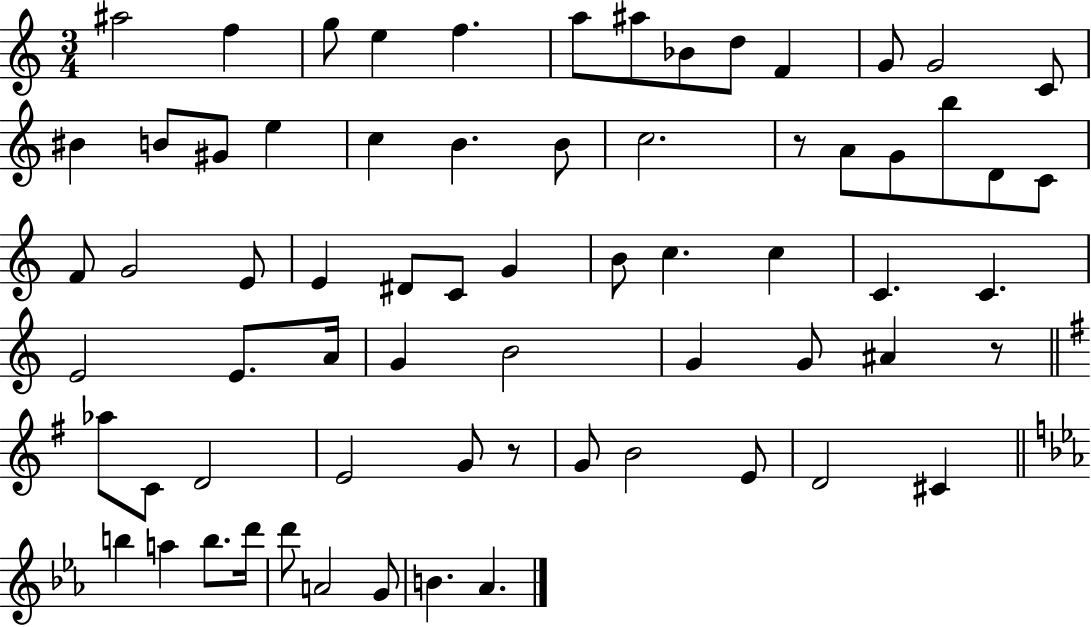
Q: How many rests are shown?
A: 3